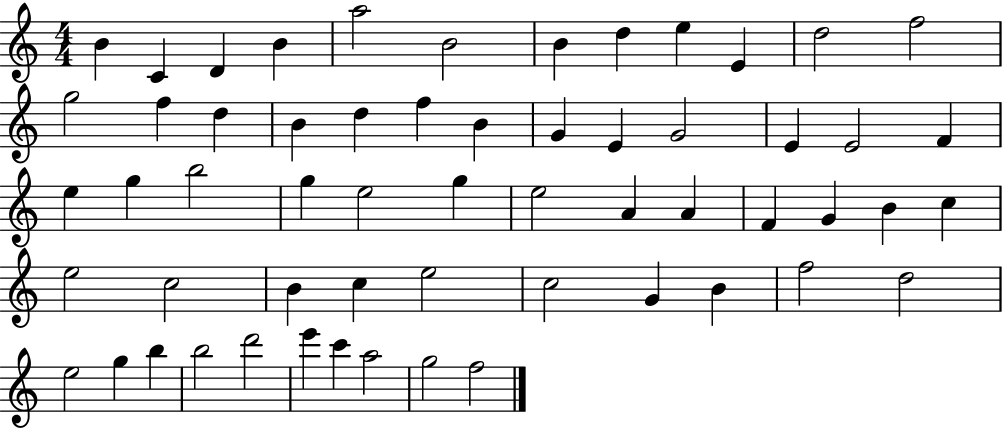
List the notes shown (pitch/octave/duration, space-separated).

B4/q C4/q D4/q B4/q A5/h B4/h B4/q D5/q E5/q E4/q D5/h F5/h G5/h F5/q D5/q B4/q D5/q F5/q B4/q G4/q E4/q G4/h E4/q E4/h F4/q E5/q G5/q B5/h G5/q E5/h G5/q E5/h A4/q A4/q F4/q G4/q B4/q C5/q E5/h C5/h B4/q C5/q E5/h C5/h G4/q B4/q F5/h D5/h E5/h G5/q B5/q B5/h D6/h E6/q C6/q A5/h G5/h F5/h